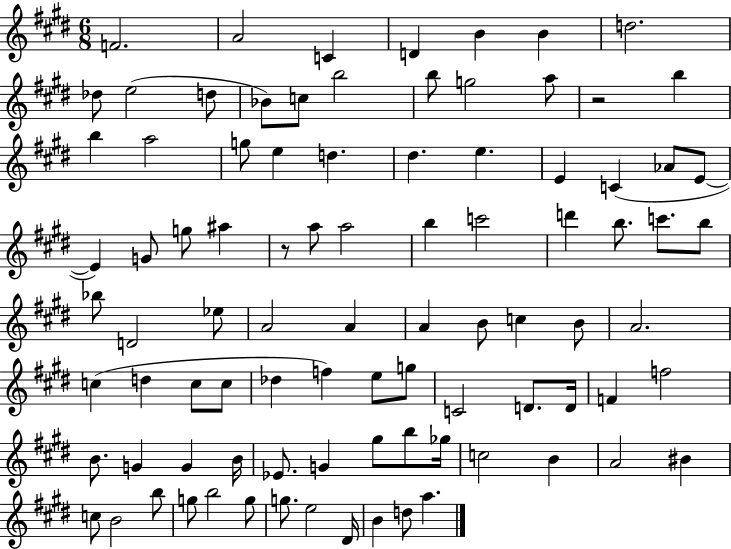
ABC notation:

X:1
T:
M:6/8
L:1/8
K:E
=F6 | A4 =C2 | =D2 B2 B2 | =d6 |
_d (e4 =d | _B) =c =b4 | b =g4 a | z4 b2 |
b2 a4 | =g e2 =d3 | d3 e3 | E2 (=C2 _A E- |
E2) =G =g ^a2 | z a a4 | b2 =c'4 | =d'2 b3/2 =c'3/2 b |
_b =D4 _e | A4 A2 | A2 B =c2 B | A6 |
(=c2 =d2 =c =c | _d2 =f2) e =g | =C4 =D3/2 =D/2 | =F2 =f4 |
B3/2 =G2 =G2 B/2 | _E3/2 =G2 ^g b _g/2 | =c4 B2 | A4 ^B2 |
=c B4 b | =g b4 =g | =g3/2 e4 D/2 | B2 =d a3 |]